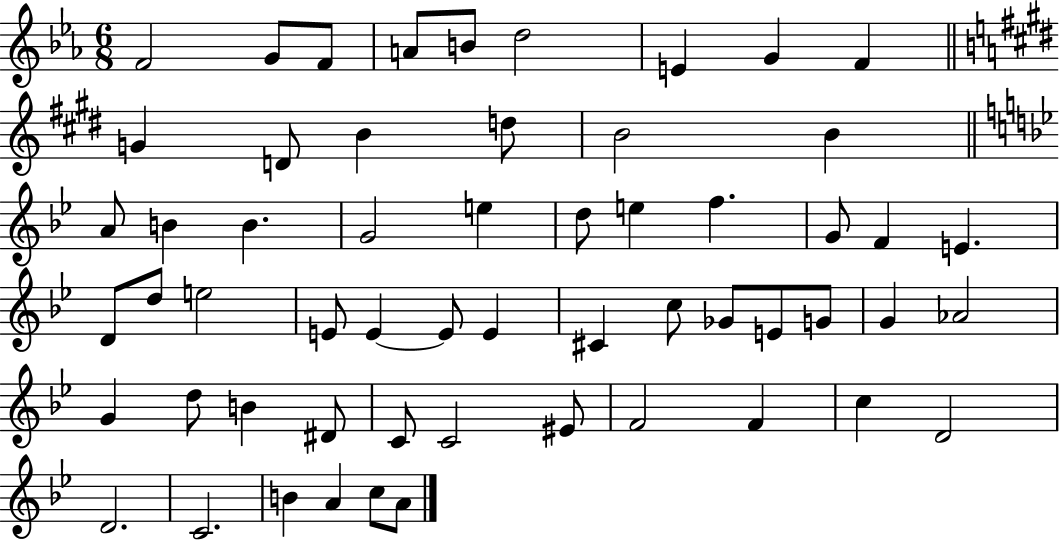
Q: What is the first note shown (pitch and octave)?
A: F4